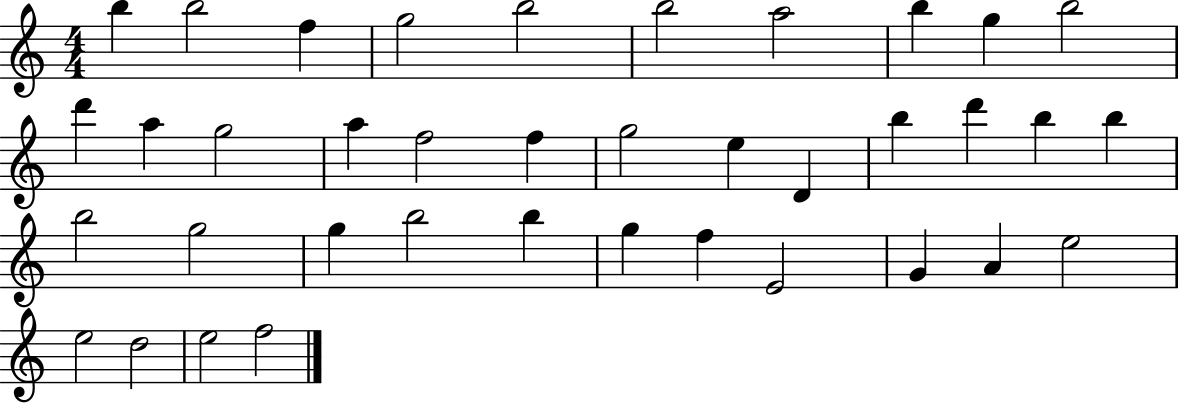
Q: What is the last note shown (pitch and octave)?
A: F5